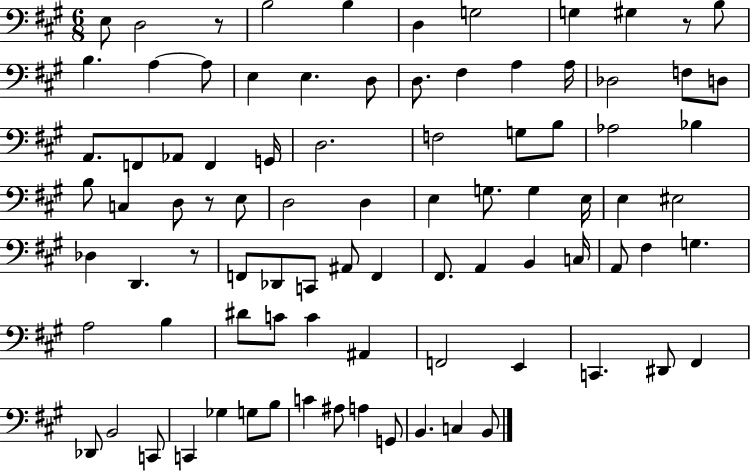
E3/e D3/h R/e B3/h B3/q D3/q G3/h G3/q G#3/q R/e B3/e B3/q. A3/q A3/e E3/q E3/q. D3/e D3/e. F#3/q A3/q A3/s Db3/h F3/e D3/e A2/e. F2/e Ab2/e F2/q G2/s D3/h. F3/h G3/e B3/e Ab3/h Bb3/q B3/e C3/q D3/e R/e E3/e D3/h D3/q E3/q G3/e. G3/q E3/s E3/q E#3/h Db3/q D2/q. R/e F2/e Db2/e C2/e A#2/e F2/q F#2/e. A2/q B2/q C3/s A2/e F#3/q G3/q. A3/h B3/q D#4/e C4/e C4/q A#2/q F2/h E2/q C2/q. D#2/e F#2/q Db2/e B2/h C2/e C2/q Gb3/q G3/e B3/e C4/q A#3/e A3/q G2/e B2/q. C3/q B2/e